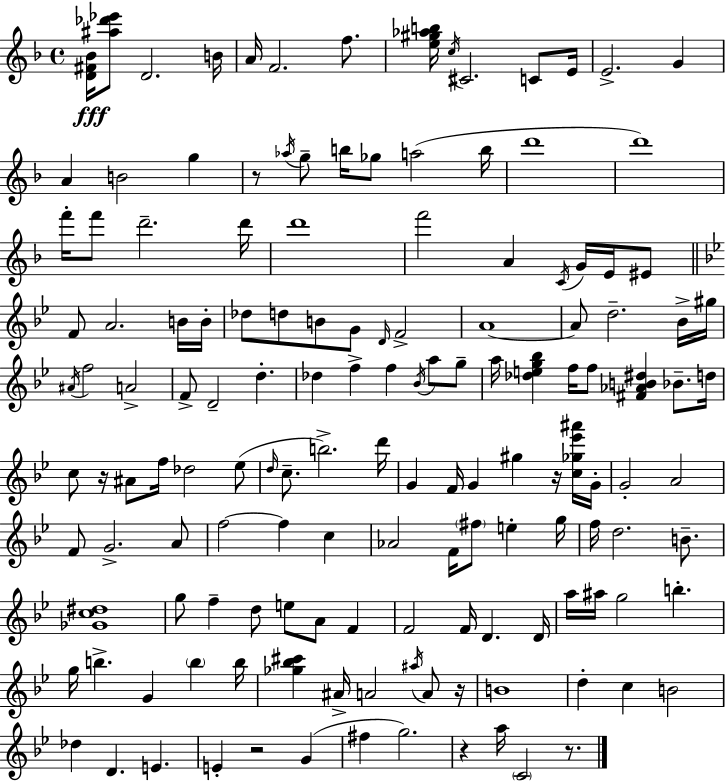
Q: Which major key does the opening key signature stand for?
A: F major